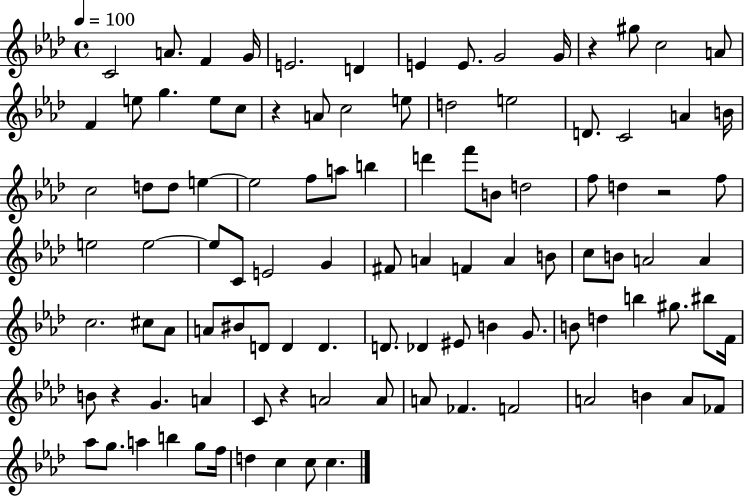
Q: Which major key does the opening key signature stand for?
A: Ab major